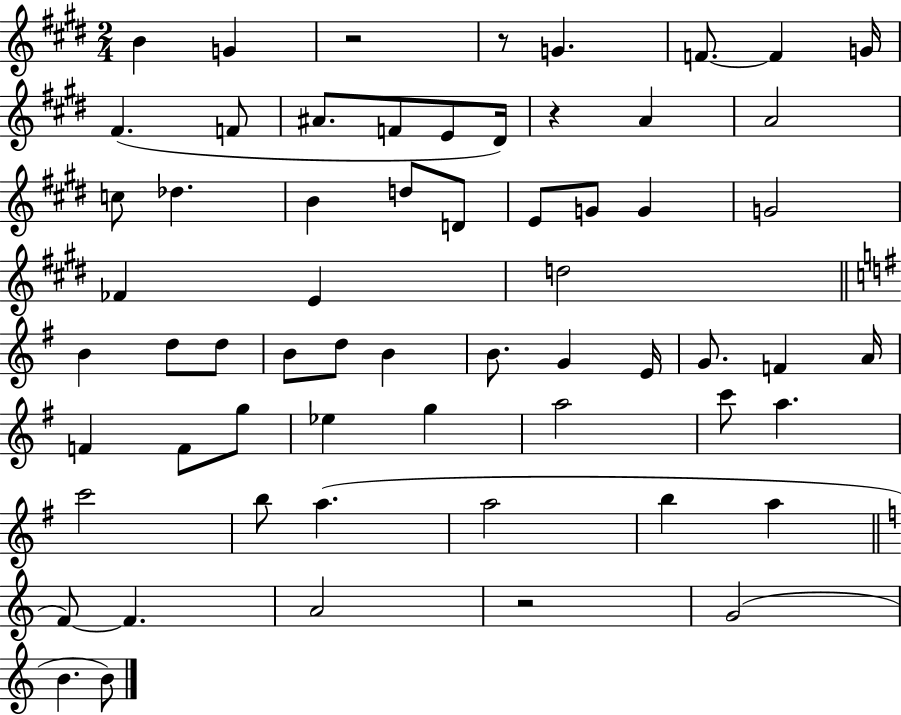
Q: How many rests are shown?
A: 4